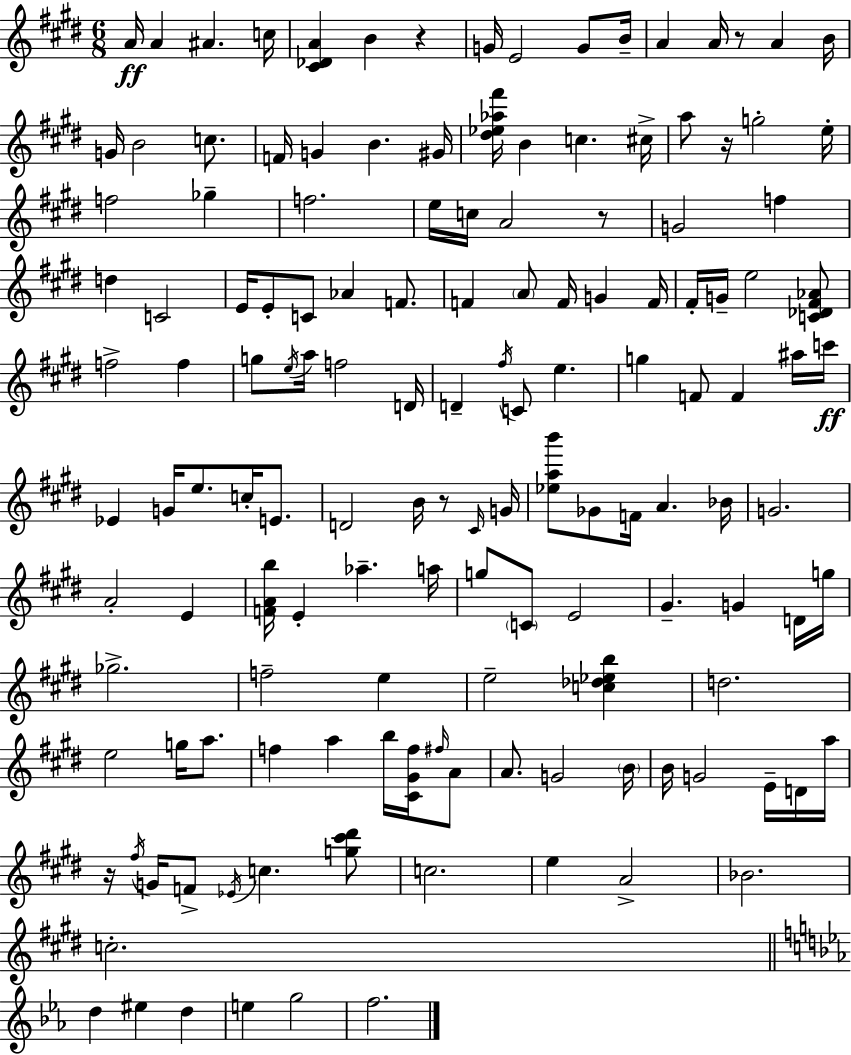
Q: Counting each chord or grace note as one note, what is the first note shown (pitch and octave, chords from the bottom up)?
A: A4